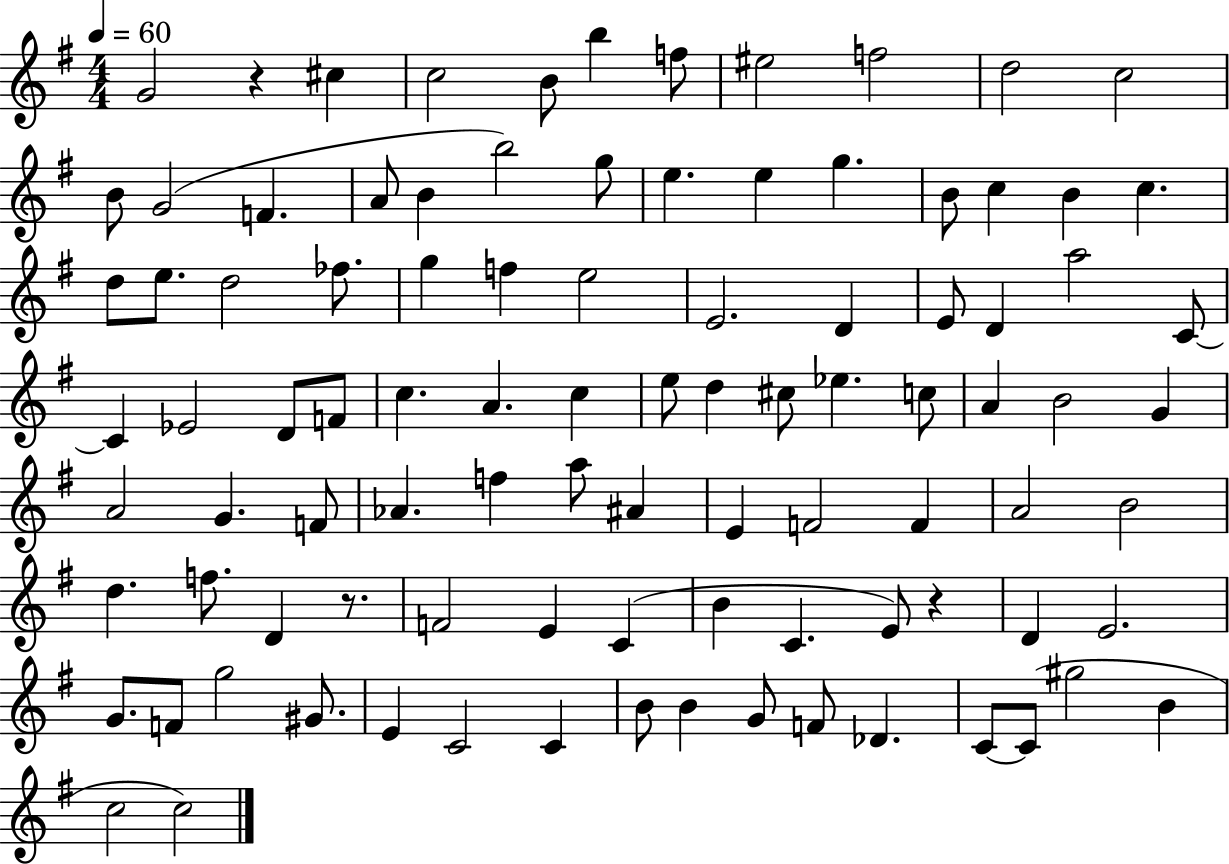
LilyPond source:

{
  \clef treble
  \numericTimeSignature
  \time 4/4
  \key g \major
  \tempo 4 = 60
  g'2 r4 cis''4 | c''2 b'8 b''4 f''8 | eis''2 f''2 | d''2 c''2 | \break b'8 g'2( f'4. | a'8 b'4 b''2) g''8 | e''4. e''4 g''4. | b'8 c''4 b'4 c''4. | \break d''8 e''8. d''2 fes''8. | g''4 f''4 e''2 | e'2. d'4 | e'8 d'4 a''2 c'8~ | \break c'4 ees'2 d'8 f'8 | c''4. a'4. c''4 | e''8 d''4 cis''8 ees''4. c''8 | a'4 b'2 g'4 | \break a'2 g'4. f'8 | aes'4. f''4 a''8 ais'4 | e'4 f'2 f'4 | a'2 b'2 | \break d''4. f''8. d'4 r8. | f'2 e'4 c'4( | b'4 c'4. e'8) r4 | d'4 e'2. | \break g'8. f'8 g''2 gis'8. | e'4 c'2 c'4 | b'8 b'4 g'8 f'8 des'4. | c'8~ c'8( gis''2 b'4 | \break c''2 c''2) | \bar "|."
}